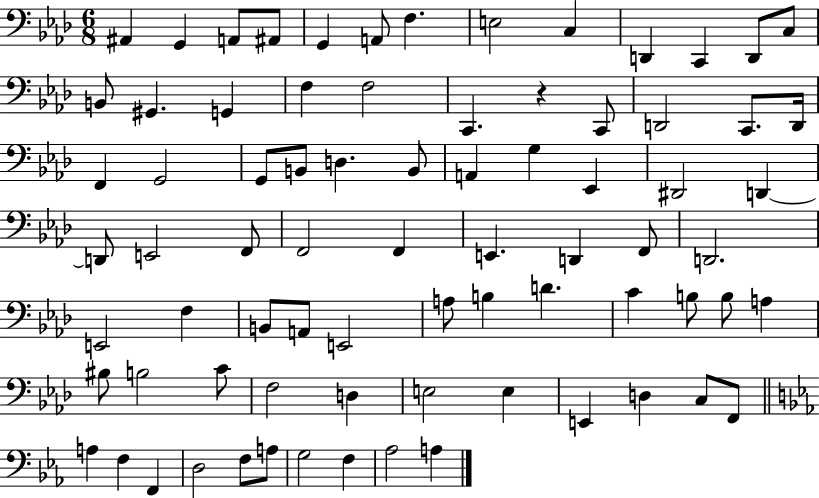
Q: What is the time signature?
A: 6/8